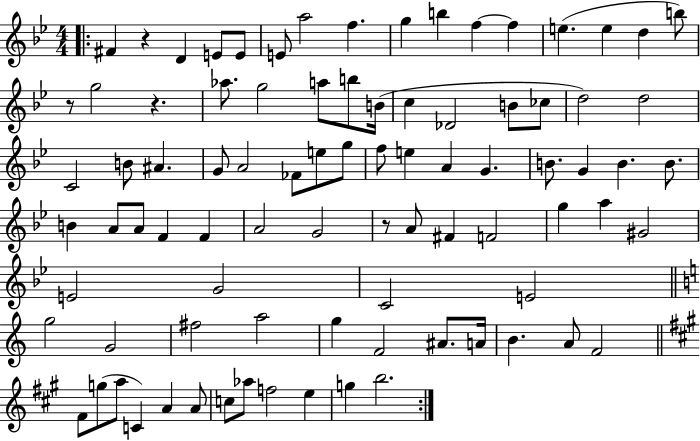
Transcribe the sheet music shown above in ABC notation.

X:1
T:
M:4/4
L:1/8
K:Bb
|: ^F2 z2 D2 =E =E | =E a4 f3 | g2 =b2 f2- f2 | (=e3 =e2 d2 =b) |
z g4 z3 | _a3/2 g4 =a =b (=B/2 | c2 _D4 =B _c | d4) d4 |
C4 =B ^A3 | G A4 _F =e g | f =e2 A2 G3 | =B3/2 G2 =B3 =B3/2 |
=B2 A A F2 F2 | A4 G4 | z A ^F2 =F4 | g2 a2 ^G4 |
=E4 G4 | C4 =E4 ||
K:C
g4 G4 | ^f4 a4 | g2 F4 ^A3/2 =A/2 | B3 A F4 ||
K:A
F (=g a =C2) A2 A | =c _a =f4 e2 | =g2 b6 :|